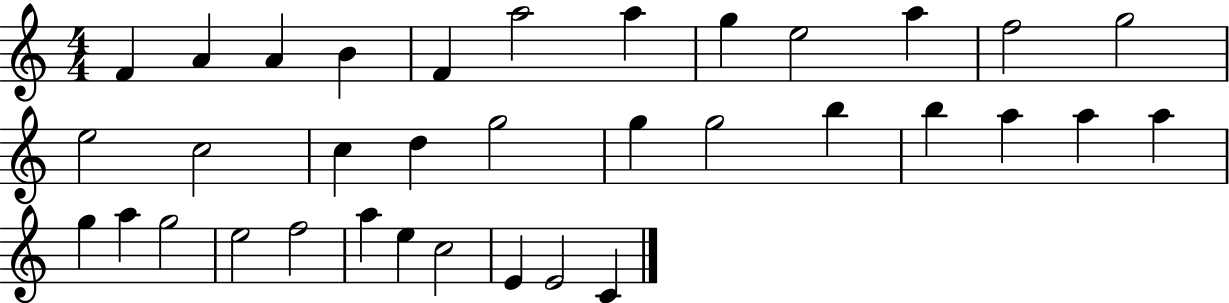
F4/q A4/q A4/q B4/q F4/q A5/h A5/q G5/q E5/h A5/q F5/h G5/h E5/h C5/h C5/q D5/q G5/h G5/q G5/h B5/q B5/q A5/q A5/q A5/q G5/q A5/q G5/h E5/h F5/h A5/q E5/q C5/h E4/q E4/h C4/q